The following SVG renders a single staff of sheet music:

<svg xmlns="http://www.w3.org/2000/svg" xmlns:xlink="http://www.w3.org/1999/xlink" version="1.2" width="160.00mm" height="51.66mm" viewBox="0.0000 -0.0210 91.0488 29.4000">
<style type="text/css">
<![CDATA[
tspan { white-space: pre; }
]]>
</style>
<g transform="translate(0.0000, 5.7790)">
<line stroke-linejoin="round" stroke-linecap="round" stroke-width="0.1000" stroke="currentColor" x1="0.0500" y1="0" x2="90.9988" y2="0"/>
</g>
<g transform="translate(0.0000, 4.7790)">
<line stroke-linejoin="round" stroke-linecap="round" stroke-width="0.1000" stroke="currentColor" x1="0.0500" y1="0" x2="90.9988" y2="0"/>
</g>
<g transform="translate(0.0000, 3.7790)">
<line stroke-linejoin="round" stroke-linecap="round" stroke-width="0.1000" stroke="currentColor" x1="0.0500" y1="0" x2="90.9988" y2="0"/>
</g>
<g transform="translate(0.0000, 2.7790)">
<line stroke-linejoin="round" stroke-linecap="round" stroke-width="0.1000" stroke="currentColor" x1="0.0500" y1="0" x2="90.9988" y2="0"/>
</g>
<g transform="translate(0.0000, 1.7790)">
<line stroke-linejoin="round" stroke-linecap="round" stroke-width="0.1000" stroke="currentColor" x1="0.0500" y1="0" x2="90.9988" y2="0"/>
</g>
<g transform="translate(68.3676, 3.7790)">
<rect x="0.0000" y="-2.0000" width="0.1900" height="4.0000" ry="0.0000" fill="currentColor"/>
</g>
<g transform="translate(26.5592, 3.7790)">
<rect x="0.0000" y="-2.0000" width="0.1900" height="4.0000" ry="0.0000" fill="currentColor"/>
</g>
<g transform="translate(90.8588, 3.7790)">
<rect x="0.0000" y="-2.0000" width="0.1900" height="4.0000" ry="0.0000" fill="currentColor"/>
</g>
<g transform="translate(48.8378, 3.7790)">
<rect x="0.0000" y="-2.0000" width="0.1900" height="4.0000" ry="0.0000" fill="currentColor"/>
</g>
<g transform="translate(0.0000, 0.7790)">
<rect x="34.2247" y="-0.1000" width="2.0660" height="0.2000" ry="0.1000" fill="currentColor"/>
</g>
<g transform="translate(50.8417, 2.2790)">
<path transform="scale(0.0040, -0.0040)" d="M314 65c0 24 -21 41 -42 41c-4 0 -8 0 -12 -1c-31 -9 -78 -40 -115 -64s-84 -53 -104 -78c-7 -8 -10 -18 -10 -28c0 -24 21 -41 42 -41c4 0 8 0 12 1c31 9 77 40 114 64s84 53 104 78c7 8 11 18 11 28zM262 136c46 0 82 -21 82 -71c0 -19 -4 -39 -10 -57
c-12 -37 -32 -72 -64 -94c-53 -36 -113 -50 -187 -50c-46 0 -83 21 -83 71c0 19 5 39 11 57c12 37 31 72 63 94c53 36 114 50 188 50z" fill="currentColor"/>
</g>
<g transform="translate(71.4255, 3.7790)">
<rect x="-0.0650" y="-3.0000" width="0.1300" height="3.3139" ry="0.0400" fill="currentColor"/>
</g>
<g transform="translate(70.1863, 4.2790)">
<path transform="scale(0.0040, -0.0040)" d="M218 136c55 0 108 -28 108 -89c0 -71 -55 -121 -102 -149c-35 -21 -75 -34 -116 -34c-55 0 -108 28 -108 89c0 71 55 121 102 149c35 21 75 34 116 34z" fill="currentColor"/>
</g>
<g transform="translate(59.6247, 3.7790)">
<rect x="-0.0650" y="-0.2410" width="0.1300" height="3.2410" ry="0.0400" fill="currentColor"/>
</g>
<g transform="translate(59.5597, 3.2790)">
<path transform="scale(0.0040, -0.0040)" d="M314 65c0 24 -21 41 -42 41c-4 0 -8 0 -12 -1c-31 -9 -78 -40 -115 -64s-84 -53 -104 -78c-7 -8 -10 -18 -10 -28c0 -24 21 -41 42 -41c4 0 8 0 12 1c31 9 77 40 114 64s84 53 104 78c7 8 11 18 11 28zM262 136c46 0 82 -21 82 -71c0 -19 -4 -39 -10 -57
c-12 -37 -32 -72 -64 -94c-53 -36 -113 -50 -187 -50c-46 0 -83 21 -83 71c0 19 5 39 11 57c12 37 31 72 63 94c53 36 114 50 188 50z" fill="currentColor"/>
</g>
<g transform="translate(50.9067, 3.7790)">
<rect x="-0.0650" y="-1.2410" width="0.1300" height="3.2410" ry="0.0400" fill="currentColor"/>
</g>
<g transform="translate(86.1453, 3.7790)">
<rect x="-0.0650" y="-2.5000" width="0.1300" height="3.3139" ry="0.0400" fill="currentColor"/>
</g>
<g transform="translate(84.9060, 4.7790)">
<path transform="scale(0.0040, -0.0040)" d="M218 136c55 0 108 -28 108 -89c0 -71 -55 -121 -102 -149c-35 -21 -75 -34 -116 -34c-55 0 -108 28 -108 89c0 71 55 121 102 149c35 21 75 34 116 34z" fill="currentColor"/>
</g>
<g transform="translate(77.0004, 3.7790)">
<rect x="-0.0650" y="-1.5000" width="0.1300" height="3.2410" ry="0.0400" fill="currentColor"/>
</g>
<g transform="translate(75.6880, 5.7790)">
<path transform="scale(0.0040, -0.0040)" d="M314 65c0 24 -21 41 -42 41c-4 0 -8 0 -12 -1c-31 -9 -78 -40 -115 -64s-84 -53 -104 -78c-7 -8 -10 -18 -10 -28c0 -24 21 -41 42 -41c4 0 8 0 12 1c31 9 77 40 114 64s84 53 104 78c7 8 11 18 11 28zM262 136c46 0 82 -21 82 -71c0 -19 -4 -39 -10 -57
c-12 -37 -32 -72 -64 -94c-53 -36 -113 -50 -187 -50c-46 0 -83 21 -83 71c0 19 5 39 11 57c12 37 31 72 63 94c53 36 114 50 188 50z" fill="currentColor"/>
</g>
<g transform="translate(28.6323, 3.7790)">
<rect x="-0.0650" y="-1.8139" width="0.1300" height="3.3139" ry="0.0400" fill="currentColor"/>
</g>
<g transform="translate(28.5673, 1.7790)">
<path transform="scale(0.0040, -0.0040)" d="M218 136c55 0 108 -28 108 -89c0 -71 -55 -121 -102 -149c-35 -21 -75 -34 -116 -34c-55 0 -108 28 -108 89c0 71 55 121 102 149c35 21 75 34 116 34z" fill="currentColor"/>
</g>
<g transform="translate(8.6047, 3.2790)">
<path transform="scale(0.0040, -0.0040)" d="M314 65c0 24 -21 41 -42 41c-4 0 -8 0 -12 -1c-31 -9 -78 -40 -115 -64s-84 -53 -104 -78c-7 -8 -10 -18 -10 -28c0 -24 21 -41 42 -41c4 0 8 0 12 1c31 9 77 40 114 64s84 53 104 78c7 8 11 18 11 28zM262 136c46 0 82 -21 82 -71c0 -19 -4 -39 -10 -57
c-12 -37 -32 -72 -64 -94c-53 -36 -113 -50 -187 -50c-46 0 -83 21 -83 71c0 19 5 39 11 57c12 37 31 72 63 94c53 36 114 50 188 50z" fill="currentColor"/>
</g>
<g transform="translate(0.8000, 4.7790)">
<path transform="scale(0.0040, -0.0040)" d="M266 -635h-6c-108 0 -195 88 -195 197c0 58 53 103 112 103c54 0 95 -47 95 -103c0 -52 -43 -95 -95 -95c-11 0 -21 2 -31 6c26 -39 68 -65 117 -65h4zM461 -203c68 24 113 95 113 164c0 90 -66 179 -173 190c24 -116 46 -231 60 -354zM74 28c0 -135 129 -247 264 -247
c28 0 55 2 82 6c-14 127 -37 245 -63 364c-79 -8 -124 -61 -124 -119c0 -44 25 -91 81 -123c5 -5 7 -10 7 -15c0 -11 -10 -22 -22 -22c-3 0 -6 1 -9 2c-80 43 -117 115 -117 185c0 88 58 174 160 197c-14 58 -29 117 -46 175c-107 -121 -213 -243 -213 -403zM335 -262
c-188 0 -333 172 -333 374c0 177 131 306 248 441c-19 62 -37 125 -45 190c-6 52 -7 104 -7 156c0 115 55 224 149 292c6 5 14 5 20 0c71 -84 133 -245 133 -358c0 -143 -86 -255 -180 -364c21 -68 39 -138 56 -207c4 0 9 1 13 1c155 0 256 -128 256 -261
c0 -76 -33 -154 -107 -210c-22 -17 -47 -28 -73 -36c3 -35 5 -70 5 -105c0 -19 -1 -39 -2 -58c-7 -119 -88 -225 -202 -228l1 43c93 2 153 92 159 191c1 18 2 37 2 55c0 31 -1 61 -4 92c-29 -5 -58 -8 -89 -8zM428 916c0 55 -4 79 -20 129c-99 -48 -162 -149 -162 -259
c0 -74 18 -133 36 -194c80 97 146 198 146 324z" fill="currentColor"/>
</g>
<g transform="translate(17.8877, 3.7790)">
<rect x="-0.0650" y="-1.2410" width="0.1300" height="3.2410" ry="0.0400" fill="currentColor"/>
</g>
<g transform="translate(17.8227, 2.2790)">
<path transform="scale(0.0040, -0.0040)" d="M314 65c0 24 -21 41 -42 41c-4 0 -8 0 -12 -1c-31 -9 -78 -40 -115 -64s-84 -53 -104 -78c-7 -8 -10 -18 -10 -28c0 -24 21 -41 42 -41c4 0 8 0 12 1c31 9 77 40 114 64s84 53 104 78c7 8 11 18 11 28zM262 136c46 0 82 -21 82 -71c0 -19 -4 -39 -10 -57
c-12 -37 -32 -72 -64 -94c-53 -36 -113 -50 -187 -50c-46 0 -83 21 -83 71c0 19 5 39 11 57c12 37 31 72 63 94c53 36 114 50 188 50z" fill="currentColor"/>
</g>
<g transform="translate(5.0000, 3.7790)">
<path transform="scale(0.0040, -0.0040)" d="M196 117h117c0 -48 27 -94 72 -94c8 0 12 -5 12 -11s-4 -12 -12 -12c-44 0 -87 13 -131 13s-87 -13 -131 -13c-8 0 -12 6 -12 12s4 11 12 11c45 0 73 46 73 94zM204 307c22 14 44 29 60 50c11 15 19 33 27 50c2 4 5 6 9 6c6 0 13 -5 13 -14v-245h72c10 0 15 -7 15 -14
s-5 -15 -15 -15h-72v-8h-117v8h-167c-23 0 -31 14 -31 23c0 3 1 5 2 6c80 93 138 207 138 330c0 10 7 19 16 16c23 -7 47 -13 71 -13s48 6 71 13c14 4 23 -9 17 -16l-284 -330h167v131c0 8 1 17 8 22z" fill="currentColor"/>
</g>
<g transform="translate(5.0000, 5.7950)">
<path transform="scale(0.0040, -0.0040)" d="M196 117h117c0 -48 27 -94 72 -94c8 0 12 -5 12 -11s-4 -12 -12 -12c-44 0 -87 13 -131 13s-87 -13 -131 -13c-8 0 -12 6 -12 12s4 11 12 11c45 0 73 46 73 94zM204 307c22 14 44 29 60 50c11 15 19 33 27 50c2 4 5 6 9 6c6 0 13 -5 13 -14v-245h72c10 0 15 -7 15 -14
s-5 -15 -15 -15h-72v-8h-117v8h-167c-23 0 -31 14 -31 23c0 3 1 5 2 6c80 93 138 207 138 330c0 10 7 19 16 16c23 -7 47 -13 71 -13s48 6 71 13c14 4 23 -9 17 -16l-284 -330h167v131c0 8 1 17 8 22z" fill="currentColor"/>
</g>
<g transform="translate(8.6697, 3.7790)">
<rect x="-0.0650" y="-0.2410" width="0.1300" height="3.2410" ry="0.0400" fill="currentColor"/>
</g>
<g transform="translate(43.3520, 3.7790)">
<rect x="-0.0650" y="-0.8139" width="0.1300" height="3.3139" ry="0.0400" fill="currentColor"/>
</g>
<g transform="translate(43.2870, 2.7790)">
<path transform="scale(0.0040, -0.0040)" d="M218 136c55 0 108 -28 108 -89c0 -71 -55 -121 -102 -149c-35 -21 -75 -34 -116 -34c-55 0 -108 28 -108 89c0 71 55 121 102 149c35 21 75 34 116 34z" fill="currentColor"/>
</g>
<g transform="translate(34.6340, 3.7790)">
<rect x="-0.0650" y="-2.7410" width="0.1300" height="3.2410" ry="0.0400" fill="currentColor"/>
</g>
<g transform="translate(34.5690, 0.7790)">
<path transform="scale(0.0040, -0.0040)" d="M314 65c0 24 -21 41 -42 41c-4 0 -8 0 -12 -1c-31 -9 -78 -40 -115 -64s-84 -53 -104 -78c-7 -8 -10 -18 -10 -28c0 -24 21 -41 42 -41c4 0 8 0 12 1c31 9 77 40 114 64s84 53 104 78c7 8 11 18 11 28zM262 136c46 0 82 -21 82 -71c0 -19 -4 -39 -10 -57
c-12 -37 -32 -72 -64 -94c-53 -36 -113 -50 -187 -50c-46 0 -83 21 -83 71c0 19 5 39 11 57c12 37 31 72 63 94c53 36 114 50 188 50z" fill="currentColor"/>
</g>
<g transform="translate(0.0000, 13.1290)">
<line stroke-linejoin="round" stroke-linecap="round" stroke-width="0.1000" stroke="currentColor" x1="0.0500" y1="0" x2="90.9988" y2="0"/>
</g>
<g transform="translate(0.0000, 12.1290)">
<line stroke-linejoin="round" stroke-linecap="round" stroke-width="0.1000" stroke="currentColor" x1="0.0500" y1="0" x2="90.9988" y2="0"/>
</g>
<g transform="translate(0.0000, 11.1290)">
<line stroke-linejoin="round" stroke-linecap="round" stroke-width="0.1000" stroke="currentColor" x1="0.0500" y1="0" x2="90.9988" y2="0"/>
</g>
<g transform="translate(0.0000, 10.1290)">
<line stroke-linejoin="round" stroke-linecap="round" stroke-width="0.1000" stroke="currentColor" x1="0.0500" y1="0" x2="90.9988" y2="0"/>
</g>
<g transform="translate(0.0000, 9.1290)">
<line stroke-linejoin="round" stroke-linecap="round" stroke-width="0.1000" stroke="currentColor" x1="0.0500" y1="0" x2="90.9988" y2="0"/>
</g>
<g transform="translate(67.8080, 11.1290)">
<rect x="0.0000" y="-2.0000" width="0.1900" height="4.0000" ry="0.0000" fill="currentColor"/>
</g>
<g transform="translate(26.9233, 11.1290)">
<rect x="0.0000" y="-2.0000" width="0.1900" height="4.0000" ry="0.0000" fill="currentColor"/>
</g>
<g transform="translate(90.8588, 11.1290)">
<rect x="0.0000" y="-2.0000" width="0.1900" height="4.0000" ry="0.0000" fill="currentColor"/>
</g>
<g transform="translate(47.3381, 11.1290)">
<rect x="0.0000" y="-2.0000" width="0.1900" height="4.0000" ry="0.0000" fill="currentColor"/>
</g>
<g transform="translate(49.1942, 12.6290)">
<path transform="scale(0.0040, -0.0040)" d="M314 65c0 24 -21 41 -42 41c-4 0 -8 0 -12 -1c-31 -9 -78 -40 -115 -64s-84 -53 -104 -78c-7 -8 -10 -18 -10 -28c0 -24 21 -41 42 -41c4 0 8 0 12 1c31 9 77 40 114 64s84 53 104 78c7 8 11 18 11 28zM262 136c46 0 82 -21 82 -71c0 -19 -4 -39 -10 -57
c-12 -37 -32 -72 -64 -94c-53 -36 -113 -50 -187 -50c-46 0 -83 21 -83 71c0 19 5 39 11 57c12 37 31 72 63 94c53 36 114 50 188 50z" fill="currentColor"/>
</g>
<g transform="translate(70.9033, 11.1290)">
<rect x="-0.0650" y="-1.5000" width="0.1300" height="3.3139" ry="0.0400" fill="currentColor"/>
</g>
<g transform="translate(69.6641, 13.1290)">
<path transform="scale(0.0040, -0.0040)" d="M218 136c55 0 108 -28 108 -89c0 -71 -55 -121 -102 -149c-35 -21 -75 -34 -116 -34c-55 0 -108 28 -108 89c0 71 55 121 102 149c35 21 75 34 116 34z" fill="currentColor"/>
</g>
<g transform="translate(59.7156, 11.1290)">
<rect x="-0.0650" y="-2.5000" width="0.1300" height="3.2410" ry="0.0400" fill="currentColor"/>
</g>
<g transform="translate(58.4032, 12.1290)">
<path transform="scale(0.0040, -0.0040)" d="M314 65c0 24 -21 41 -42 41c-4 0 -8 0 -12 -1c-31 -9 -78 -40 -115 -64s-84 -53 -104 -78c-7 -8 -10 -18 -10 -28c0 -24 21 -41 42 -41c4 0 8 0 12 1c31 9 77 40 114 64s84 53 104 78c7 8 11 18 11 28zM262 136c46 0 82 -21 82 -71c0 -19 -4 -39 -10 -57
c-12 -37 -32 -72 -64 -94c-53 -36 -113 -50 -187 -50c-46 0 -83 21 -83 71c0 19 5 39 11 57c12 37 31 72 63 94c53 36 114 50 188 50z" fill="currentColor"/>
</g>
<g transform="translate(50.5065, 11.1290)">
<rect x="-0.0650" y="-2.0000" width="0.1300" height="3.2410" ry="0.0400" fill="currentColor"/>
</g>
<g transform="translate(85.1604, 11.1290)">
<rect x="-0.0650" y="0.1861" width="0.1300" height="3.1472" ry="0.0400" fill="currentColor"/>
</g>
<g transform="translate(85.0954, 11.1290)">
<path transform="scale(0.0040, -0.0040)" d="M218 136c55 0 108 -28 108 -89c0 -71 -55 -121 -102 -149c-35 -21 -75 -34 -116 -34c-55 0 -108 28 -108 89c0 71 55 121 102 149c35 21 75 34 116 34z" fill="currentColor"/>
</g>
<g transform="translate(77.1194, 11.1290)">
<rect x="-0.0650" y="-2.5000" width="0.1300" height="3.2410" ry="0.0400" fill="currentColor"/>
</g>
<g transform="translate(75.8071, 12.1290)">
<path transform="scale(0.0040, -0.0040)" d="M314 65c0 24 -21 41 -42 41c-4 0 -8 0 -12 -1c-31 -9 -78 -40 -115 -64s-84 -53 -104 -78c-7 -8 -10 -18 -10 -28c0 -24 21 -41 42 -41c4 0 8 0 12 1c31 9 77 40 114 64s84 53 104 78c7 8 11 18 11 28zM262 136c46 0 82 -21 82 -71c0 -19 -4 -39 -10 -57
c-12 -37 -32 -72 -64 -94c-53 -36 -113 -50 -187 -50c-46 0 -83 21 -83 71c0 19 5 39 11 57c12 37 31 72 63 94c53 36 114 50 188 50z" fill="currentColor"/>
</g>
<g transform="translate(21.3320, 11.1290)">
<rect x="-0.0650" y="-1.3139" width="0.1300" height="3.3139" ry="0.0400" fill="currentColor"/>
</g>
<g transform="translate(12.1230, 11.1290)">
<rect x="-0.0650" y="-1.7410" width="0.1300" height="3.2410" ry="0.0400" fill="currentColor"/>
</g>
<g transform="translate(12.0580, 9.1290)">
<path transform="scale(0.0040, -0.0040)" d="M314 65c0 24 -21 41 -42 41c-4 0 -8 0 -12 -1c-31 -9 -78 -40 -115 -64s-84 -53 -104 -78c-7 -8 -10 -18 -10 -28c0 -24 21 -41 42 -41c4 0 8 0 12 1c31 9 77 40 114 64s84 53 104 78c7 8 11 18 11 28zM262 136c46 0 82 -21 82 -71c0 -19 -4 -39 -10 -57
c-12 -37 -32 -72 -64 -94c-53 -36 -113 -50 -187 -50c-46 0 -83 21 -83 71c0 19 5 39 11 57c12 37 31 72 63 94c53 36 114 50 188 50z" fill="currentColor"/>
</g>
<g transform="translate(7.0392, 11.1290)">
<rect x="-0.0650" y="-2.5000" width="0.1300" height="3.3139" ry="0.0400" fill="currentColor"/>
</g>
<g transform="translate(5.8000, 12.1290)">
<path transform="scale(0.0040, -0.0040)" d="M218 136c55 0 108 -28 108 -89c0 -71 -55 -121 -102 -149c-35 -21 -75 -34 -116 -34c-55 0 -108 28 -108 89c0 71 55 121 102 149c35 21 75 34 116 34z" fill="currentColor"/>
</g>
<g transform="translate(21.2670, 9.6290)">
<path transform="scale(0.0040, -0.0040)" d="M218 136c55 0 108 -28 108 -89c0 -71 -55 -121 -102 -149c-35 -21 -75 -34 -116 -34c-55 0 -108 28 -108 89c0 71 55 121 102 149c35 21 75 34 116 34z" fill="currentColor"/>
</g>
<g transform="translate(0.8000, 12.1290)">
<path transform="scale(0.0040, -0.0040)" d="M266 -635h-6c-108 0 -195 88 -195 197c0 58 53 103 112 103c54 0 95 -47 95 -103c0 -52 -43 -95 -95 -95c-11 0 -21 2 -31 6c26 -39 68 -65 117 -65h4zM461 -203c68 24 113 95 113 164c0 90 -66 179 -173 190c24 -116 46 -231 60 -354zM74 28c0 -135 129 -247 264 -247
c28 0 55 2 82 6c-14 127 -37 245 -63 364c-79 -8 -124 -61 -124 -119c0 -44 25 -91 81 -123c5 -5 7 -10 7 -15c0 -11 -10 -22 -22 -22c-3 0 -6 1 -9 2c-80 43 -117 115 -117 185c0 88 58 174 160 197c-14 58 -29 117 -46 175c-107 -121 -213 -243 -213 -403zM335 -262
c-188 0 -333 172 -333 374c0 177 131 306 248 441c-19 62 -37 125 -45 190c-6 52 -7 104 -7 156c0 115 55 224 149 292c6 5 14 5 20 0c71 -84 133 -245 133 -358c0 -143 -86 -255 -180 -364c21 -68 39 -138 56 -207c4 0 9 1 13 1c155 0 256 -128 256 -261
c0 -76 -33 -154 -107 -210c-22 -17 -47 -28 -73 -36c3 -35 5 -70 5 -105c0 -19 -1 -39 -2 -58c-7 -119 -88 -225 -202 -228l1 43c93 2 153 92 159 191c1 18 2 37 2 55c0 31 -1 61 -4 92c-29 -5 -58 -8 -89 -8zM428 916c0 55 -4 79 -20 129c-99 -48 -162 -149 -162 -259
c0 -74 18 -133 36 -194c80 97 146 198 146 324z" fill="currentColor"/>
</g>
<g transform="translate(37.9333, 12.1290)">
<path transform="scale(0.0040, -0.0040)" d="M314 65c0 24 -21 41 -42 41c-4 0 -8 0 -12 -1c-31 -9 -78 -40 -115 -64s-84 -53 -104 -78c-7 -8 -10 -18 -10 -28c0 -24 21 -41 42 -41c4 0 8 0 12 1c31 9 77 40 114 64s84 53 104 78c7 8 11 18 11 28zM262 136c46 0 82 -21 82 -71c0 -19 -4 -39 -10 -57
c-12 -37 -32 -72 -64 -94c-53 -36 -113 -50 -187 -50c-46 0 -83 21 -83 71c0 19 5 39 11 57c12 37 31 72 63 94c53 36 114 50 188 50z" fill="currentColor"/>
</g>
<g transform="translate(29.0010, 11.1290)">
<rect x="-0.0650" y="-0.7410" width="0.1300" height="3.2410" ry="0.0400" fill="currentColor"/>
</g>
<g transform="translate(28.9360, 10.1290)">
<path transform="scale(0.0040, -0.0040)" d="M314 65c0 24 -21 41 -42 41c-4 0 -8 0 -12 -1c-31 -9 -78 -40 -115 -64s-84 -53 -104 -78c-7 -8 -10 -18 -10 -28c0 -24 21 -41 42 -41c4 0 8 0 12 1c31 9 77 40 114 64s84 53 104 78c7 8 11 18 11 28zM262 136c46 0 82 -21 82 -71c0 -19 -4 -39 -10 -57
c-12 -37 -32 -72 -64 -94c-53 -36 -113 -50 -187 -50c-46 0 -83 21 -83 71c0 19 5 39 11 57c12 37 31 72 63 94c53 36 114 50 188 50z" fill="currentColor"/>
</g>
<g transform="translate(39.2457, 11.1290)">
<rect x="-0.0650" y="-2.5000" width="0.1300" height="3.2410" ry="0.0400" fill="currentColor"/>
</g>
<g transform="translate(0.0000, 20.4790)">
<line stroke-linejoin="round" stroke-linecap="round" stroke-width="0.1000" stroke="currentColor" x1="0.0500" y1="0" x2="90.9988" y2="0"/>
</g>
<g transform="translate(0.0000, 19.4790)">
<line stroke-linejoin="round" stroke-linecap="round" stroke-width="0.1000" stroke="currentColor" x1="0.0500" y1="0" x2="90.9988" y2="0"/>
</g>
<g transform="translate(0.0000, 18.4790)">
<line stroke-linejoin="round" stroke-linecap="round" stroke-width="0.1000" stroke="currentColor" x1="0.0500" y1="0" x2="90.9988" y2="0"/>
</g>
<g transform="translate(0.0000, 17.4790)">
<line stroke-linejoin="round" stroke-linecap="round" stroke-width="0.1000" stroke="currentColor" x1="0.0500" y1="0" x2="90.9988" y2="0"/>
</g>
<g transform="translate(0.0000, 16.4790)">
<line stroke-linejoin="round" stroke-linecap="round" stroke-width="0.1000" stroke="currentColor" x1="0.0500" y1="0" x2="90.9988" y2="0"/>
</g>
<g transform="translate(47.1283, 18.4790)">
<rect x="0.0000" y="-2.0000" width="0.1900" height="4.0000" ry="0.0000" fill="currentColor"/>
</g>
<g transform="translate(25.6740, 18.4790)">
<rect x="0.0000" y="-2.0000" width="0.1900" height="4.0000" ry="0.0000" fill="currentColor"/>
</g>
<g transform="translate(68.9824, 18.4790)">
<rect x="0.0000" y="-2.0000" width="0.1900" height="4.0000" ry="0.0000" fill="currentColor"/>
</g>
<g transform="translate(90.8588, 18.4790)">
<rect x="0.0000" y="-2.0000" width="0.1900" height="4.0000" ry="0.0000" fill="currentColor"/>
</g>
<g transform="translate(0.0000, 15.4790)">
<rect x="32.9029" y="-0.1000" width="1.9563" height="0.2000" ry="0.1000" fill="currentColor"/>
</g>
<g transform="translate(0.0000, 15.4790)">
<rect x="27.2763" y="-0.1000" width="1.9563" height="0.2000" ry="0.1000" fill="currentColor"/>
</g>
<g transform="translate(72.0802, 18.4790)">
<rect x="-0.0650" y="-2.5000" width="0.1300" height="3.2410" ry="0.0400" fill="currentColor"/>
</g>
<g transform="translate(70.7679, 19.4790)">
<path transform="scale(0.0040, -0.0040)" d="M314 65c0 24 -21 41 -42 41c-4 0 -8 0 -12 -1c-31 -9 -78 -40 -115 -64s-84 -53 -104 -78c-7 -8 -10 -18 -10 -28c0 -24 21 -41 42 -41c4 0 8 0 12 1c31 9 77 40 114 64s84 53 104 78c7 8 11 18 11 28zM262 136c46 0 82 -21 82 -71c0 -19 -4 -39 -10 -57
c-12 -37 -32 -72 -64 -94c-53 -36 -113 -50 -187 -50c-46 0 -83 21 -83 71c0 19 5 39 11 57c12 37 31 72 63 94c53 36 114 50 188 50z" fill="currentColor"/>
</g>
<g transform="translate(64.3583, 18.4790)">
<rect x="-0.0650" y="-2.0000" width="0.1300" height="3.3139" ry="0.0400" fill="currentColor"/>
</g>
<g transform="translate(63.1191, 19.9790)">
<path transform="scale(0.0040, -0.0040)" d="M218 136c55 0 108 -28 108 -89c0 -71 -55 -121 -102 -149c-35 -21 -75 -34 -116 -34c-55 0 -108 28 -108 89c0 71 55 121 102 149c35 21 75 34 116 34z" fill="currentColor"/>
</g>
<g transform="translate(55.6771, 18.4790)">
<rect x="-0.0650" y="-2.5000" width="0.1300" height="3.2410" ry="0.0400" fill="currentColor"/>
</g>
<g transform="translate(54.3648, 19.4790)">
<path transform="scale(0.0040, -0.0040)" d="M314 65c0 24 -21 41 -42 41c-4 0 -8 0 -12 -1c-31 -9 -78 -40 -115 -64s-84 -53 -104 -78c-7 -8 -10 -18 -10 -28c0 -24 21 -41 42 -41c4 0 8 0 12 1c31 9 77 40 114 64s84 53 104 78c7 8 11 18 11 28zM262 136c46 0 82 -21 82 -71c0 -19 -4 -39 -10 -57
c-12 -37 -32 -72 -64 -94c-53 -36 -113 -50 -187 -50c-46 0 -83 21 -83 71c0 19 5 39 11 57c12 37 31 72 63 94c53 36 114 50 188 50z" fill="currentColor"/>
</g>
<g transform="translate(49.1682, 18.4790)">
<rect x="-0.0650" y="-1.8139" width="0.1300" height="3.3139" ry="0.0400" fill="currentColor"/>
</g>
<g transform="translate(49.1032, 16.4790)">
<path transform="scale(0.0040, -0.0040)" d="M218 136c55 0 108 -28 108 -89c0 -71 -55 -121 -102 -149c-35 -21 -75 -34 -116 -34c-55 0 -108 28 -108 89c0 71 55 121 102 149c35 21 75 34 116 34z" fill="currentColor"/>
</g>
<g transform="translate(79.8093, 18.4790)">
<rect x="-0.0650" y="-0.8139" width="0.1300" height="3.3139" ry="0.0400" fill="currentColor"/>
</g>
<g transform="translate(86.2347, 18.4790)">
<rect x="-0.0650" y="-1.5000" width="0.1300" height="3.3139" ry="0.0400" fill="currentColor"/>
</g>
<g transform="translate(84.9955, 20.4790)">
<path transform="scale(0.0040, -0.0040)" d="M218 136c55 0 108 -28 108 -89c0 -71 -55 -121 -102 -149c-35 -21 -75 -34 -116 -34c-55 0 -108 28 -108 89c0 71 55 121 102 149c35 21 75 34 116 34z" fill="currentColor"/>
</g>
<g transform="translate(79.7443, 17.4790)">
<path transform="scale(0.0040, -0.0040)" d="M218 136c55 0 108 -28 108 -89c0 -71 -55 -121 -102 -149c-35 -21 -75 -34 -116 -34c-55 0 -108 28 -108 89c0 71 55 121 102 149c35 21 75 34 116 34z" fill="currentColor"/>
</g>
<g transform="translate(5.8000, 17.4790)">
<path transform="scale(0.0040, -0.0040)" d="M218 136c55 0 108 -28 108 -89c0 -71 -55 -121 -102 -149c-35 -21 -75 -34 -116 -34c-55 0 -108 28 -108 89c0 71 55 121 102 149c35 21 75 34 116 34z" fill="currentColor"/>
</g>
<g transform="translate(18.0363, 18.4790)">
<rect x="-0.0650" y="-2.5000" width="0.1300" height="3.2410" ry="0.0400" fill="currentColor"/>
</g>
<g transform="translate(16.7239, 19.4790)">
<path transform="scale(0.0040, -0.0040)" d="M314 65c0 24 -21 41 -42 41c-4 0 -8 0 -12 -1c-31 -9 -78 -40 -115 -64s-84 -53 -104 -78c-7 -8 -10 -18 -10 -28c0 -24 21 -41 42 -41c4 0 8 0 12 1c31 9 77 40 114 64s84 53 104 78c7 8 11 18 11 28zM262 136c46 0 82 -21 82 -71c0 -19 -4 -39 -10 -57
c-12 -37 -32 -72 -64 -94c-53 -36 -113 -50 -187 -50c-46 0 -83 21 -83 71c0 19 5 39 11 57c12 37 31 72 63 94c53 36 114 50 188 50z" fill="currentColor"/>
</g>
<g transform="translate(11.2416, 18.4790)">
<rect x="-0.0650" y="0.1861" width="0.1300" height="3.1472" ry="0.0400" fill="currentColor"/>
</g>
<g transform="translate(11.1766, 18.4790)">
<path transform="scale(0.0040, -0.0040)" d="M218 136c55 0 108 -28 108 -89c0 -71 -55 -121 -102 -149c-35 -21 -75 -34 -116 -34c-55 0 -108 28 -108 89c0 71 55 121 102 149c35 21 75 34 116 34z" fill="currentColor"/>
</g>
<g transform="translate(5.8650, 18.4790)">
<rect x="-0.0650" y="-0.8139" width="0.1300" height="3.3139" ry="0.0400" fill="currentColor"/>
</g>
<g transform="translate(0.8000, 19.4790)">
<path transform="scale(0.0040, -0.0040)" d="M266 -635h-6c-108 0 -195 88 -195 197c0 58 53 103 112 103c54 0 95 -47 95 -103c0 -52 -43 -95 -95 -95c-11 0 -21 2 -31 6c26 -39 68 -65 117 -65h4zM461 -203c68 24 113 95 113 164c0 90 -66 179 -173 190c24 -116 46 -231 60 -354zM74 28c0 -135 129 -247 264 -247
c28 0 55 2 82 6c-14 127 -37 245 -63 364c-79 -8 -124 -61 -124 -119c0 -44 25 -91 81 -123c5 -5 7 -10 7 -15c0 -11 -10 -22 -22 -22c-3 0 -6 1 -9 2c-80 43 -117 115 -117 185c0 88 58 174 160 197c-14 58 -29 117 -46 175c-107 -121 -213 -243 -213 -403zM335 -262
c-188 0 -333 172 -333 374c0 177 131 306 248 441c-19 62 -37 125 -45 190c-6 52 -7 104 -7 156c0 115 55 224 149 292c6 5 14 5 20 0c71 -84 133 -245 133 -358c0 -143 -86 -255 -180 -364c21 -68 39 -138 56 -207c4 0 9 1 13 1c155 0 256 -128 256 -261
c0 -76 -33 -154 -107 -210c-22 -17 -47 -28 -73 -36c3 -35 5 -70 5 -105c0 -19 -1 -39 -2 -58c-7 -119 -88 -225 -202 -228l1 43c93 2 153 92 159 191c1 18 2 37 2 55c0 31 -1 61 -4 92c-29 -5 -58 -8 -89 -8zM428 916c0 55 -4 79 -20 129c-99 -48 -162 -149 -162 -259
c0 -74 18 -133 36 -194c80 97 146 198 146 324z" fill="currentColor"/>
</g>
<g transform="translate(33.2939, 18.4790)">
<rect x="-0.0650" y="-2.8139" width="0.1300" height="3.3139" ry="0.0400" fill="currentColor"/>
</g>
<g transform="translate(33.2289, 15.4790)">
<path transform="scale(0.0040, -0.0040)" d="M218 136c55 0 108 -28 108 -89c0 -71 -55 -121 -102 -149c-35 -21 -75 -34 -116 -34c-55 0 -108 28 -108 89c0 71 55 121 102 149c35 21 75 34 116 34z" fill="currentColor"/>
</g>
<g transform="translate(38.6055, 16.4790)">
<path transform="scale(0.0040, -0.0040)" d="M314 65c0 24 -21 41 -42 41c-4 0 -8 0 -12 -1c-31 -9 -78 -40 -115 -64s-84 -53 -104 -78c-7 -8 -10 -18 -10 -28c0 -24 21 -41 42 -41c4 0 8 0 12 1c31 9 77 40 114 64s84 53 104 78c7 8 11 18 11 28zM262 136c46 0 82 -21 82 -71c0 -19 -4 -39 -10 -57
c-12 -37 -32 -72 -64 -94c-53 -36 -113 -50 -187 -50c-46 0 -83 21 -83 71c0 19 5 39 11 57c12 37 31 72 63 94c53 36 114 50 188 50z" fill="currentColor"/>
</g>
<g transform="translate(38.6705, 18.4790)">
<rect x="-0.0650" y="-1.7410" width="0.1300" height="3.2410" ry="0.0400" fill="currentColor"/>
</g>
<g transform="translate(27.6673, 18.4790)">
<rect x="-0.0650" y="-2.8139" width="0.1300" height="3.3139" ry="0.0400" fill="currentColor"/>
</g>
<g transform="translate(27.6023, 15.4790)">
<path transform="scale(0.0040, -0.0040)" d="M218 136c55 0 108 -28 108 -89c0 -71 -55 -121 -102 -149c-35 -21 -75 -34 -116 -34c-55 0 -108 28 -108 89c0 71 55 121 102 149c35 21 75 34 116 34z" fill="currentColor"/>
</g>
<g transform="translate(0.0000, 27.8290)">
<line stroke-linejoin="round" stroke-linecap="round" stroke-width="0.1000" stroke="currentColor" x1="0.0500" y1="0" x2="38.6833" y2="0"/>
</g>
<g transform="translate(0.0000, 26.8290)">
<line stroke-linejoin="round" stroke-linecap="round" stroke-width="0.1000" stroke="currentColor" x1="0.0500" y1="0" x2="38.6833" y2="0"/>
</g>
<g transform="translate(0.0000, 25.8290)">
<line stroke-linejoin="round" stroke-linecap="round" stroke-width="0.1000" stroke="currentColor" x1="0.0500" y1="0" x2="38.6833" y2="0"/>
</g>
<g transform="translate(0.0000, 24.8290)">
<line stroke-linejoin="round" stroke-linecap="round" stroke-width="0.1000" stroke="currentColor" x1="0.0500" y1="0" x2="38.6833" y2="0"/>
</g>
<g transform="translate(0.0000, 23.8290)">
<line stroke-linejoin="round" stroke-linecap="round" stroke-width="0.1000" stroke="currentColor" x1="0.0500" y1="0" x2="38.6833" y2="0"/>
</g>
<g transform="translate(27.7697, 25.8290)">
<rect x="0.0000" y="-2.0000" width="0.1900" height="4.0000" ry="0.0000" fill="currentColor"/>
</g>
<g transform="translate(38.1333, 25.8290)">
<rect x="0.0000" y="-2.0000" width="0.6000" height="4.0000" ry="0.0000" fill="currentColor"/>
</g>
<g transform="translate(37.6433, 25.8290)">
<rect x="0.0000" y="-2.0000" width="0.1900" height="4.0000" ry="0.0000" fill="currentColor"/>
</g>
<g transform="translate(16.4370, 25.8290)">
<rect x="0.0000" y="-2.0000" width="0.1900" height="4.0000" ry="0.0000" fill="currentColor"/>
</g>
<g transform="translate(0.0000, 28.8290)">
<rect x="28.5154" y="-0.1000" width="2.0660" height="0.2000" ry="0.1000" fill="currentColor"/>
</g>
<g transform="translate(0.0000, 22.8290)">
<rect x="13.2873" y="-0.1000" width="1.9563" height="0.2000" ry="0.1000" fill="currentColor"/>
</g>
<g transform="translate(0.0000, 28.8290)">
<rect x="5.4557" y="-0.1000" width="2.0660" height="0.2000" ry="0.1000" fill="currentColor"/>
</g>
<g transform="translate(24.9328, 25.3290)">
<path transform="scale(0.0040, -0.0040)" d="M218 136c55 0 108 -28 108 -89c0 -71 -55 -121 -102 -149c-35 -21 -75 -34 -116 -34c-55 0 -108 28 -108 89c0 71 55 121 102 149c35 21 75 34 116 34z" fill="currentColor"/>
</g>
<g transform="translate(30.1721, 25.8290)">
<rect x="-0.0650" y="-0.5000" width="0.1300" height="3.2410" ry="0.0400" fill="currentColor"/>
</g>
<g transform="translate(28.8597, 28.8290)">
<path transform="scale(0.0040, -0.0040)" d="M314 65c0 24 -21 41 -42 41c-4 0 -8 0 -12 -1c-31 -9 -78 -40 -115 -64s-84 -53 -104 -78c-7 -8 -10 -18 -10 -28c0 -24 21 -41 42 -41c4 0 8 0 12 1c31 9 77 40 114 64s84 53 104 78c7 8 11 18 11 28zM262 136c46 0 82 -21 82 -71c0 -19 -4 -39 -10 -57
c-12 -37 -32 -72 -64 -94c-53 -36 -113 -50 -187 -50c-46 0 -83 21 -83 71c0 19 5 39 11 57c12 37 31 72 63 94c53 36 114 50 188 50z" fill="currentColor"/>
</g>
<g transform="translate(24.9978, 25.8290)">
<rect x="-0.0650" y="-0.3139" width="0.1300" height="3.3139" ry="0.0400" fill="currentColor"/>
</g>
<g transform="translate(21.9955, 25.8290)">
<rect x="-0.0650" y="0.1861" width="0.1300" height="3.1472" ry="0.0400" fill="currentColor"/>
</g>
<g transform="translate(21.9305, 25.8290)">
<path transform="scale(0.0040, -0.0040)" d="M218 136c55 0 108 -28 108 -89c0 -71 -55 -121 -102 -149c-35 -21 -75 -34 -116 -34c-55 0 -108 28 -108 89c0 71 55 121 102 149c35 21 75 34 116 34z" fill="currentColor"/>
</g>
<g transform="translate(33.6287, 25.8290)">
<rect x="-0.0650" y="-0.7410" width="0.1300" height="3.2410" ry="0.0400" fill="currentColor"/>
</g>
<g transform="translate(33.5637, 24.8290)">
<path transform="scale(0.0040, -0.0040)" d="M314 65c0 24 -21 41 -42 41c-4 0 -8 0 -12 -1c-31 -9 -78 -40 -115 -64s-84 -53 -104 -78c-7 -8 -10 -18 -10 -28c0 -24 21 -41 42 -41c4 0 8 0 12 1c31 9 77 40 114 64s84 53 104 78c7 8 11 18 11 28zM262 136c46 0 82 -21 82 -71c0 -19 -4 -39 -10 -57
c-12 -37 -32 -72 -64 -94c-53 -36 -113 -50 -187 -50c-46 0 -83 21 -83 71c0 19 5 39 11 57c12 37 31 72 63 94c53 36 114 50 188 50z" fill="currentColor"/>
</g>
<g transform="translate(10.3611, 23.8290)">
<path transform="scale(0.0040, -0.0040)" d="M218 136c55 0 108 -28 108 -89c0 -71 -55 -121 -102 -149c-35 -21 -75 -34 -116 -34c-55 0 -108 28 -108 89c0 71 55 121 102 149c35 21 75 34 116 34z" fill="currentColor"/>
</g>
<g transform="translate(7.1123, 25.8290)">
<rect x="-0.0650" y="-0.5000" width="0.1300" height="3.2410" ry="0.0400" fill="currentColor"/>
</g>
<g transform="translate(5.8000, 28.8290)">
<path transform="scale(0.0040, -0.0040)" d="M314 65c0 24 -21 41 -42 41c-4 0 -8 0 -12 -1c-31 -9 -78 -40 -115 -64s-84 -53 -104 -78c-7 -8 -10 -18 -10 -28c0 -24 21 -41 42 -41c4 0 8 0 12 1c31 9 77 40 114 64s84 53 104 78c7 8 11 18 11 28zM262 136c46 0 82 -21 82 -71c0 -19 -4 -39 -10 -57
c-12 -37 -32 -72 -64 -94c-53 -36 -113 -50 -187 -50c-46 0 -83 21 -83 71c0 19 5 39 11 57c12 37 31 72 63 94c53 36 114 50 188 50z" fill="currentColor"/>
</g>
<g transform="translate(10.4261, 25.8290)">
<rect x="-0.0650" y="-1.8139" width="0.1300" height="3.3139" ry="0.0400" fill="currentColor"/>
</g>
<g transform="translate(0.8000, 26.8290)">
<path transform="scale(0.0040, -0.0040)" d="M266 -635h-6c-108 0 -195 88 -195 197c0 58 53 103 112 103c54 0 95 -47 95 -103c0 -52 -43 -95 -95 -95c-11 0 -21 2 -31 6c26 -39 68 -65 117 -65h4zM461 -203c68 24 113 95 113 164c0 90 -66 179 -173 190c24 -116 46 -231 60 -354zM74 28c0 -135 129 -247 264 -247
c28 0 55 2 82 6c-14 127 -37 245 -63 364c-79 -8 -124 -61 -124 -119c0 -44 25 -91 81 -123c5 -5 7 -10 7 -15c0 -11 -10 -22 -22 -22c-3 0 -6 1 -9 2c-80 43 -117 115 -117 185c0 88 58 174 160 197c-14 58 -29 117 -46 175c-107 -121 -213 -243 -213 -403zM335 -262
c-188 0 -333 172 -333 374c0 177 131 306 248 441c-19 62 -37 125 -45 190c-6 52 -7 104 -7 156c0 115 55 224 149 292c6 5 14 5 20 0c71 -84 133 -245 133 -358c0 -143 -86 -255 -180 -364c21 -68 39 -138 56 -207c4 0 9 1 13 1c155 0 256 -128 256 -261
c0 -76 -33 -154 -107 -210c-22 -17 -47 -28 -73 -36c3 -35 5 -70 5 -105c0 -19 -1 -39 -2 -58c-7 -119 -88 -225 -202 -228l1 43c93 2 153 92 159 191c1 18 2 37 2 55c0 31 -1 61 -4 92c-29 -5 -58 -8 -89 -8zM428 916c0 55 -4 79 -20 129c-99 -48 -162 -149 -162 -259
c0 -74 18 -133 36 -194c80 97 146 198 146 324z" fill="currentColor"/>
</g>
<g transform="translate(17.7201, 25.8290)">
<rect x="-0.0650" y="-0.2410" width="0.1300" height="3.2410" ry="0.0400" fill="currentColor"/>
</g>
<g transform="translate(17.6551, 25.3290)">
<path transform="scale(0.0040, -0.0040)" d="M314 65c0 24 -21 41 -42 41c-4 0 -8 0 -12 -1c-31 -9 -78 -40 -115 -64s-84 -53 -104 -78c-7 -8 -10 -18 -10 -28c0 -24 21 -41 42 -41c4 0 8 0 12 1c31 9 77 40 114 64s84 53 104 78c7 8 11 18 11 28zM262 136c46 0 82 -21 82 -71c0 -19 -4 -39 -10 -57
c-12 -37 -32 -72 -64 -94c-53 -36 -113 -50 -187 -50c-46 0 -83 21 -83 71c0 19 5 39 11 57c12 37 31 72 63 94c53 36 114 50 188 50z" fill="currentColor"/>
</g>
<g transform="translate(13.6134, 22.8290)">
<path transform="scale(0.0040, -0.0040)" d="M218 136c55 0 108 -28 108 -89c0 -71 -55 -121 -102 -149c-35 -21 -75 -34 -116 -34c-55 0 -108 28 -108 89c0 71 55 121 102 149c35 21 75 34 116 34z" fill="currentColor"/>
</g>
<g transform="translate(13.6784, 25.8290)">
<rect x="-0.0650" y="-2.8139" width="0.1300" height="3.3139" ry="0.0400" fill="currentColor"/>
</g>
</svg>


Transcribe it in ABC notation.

X:1
T:
M:4/4
L:1/8
K:C
c4 e4 | f2 a4 d2 | e4 c4 | A2 E4 G2 |
G2 f4 e2 | d4 G4 | F4 G4 | E2 G4 B2 |
d2 B2 G4 | a2 a2 f4 | f2 G4 F2 | G4 d2 E2 |
C4 f2 a2 | c4 B2 c2 | C4 d4 |]